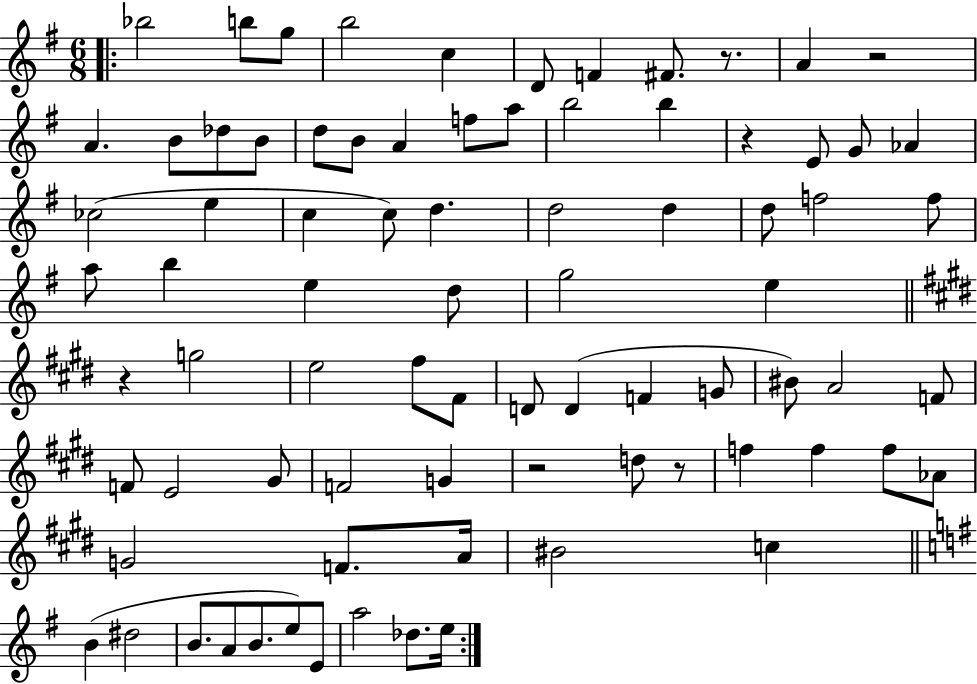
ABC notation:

X:1
T:
M:6/8
L:1/8
K:G
|: _b4 =b g | b4 c2 | D =F2 ^F3/2 z3/2 | A2 z4 |
A3 B _d B | d B A2 =f a | b4 b2 | z2 E G _A2 |
(_c4 e2 | c2 c) d3 | d4 d2 | d =f4 =f |
a b2 e2 d | g4 e2 ||
K:E
z2 =g4 | e4 f F | =D (=D2 =F2 =G | ^B) A4 =F |
=F E4 G | =F4 =G2 | z4 =d z | =f2 =f2 =f _A |
=G4 =F3/2 A/2 | ^B4 =c2 ||
K:G
(B2 ^d4 | B3/2 A B3/2 e) E | a4 _d3/2 e/2 :|